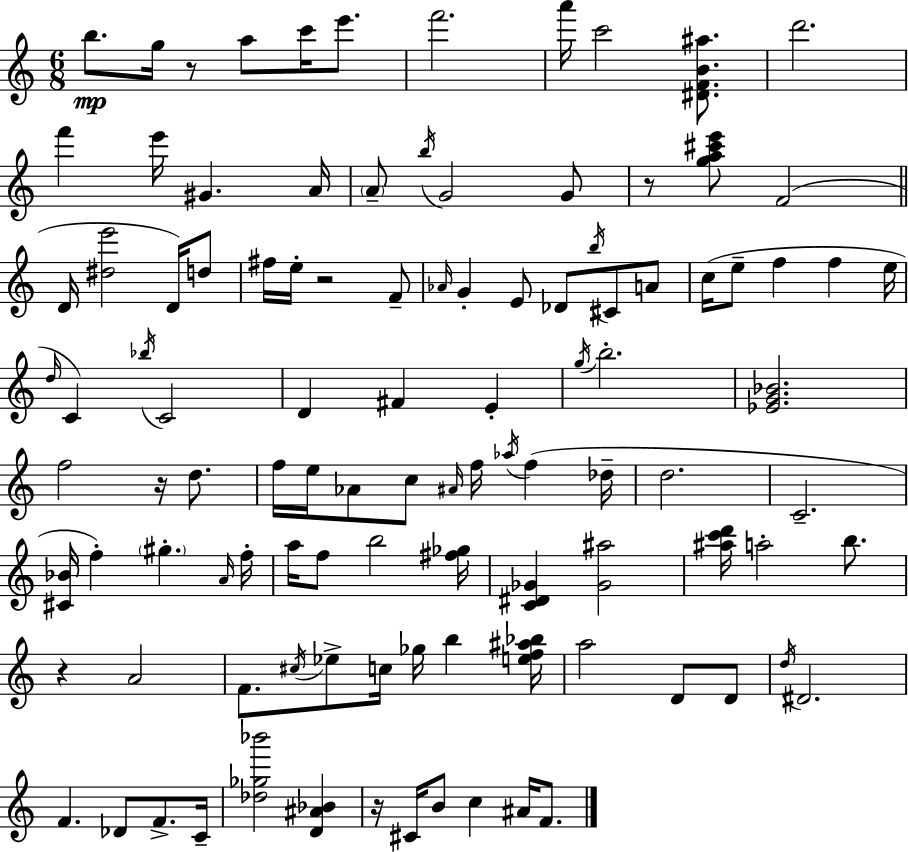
X:1
T:
M:6/8
L:1/8
K:C
!mp!b3/2 g/2 z a c'/2 e'3/2 | f'6 | a'/2 c'4 [^DFB^a]3/2 | d'6 |
f'2 e'/2 ^G3 A/2 | !tenuto!A {/b/2} G4 G | z [ga^c'e'] (F4 ||
K:C
D/2 [^de']4 =D/2) =d | ^f/2 .e/2 z4 !tenuto!=F | {_A/2} .G2 E _D {/b/2} ^C =A | (c/2 !tenuto!e f2 f2 e/2 |
{d/2} C2) {/_b/2} C4 | D2 ^F2 .E2 | {/g/2} .b6 | [_EG_B]6 |
f4 z/2 d3/2 | f/2 e/2 _A c {^A/2} f/2 {/_a/2} (f2 !tenuto!_d/2 | d6 | !tenuto!C6 |
[^C_B]/2 .f2) .^g3 {A/2} .f/2 | a/2 f b4 [^f_g]/2 | [C^D_G]2 [_G^a]4 | [^ac'd']/2 .=a4 b3/2 |
z2 A4 | F3/2 {/^c/2} !accent!_e =c/2 _g/2 b2 [=ef^a_b]/2 | a4 D D | {/d/2} ^D6 |
F3 _D !accent!F3/2 !tenuto!C/2 | [_d_g_b']4 [=D^A_B]2 | z/2 ^C/2 B =c2 ^A/2 F3/2 |]